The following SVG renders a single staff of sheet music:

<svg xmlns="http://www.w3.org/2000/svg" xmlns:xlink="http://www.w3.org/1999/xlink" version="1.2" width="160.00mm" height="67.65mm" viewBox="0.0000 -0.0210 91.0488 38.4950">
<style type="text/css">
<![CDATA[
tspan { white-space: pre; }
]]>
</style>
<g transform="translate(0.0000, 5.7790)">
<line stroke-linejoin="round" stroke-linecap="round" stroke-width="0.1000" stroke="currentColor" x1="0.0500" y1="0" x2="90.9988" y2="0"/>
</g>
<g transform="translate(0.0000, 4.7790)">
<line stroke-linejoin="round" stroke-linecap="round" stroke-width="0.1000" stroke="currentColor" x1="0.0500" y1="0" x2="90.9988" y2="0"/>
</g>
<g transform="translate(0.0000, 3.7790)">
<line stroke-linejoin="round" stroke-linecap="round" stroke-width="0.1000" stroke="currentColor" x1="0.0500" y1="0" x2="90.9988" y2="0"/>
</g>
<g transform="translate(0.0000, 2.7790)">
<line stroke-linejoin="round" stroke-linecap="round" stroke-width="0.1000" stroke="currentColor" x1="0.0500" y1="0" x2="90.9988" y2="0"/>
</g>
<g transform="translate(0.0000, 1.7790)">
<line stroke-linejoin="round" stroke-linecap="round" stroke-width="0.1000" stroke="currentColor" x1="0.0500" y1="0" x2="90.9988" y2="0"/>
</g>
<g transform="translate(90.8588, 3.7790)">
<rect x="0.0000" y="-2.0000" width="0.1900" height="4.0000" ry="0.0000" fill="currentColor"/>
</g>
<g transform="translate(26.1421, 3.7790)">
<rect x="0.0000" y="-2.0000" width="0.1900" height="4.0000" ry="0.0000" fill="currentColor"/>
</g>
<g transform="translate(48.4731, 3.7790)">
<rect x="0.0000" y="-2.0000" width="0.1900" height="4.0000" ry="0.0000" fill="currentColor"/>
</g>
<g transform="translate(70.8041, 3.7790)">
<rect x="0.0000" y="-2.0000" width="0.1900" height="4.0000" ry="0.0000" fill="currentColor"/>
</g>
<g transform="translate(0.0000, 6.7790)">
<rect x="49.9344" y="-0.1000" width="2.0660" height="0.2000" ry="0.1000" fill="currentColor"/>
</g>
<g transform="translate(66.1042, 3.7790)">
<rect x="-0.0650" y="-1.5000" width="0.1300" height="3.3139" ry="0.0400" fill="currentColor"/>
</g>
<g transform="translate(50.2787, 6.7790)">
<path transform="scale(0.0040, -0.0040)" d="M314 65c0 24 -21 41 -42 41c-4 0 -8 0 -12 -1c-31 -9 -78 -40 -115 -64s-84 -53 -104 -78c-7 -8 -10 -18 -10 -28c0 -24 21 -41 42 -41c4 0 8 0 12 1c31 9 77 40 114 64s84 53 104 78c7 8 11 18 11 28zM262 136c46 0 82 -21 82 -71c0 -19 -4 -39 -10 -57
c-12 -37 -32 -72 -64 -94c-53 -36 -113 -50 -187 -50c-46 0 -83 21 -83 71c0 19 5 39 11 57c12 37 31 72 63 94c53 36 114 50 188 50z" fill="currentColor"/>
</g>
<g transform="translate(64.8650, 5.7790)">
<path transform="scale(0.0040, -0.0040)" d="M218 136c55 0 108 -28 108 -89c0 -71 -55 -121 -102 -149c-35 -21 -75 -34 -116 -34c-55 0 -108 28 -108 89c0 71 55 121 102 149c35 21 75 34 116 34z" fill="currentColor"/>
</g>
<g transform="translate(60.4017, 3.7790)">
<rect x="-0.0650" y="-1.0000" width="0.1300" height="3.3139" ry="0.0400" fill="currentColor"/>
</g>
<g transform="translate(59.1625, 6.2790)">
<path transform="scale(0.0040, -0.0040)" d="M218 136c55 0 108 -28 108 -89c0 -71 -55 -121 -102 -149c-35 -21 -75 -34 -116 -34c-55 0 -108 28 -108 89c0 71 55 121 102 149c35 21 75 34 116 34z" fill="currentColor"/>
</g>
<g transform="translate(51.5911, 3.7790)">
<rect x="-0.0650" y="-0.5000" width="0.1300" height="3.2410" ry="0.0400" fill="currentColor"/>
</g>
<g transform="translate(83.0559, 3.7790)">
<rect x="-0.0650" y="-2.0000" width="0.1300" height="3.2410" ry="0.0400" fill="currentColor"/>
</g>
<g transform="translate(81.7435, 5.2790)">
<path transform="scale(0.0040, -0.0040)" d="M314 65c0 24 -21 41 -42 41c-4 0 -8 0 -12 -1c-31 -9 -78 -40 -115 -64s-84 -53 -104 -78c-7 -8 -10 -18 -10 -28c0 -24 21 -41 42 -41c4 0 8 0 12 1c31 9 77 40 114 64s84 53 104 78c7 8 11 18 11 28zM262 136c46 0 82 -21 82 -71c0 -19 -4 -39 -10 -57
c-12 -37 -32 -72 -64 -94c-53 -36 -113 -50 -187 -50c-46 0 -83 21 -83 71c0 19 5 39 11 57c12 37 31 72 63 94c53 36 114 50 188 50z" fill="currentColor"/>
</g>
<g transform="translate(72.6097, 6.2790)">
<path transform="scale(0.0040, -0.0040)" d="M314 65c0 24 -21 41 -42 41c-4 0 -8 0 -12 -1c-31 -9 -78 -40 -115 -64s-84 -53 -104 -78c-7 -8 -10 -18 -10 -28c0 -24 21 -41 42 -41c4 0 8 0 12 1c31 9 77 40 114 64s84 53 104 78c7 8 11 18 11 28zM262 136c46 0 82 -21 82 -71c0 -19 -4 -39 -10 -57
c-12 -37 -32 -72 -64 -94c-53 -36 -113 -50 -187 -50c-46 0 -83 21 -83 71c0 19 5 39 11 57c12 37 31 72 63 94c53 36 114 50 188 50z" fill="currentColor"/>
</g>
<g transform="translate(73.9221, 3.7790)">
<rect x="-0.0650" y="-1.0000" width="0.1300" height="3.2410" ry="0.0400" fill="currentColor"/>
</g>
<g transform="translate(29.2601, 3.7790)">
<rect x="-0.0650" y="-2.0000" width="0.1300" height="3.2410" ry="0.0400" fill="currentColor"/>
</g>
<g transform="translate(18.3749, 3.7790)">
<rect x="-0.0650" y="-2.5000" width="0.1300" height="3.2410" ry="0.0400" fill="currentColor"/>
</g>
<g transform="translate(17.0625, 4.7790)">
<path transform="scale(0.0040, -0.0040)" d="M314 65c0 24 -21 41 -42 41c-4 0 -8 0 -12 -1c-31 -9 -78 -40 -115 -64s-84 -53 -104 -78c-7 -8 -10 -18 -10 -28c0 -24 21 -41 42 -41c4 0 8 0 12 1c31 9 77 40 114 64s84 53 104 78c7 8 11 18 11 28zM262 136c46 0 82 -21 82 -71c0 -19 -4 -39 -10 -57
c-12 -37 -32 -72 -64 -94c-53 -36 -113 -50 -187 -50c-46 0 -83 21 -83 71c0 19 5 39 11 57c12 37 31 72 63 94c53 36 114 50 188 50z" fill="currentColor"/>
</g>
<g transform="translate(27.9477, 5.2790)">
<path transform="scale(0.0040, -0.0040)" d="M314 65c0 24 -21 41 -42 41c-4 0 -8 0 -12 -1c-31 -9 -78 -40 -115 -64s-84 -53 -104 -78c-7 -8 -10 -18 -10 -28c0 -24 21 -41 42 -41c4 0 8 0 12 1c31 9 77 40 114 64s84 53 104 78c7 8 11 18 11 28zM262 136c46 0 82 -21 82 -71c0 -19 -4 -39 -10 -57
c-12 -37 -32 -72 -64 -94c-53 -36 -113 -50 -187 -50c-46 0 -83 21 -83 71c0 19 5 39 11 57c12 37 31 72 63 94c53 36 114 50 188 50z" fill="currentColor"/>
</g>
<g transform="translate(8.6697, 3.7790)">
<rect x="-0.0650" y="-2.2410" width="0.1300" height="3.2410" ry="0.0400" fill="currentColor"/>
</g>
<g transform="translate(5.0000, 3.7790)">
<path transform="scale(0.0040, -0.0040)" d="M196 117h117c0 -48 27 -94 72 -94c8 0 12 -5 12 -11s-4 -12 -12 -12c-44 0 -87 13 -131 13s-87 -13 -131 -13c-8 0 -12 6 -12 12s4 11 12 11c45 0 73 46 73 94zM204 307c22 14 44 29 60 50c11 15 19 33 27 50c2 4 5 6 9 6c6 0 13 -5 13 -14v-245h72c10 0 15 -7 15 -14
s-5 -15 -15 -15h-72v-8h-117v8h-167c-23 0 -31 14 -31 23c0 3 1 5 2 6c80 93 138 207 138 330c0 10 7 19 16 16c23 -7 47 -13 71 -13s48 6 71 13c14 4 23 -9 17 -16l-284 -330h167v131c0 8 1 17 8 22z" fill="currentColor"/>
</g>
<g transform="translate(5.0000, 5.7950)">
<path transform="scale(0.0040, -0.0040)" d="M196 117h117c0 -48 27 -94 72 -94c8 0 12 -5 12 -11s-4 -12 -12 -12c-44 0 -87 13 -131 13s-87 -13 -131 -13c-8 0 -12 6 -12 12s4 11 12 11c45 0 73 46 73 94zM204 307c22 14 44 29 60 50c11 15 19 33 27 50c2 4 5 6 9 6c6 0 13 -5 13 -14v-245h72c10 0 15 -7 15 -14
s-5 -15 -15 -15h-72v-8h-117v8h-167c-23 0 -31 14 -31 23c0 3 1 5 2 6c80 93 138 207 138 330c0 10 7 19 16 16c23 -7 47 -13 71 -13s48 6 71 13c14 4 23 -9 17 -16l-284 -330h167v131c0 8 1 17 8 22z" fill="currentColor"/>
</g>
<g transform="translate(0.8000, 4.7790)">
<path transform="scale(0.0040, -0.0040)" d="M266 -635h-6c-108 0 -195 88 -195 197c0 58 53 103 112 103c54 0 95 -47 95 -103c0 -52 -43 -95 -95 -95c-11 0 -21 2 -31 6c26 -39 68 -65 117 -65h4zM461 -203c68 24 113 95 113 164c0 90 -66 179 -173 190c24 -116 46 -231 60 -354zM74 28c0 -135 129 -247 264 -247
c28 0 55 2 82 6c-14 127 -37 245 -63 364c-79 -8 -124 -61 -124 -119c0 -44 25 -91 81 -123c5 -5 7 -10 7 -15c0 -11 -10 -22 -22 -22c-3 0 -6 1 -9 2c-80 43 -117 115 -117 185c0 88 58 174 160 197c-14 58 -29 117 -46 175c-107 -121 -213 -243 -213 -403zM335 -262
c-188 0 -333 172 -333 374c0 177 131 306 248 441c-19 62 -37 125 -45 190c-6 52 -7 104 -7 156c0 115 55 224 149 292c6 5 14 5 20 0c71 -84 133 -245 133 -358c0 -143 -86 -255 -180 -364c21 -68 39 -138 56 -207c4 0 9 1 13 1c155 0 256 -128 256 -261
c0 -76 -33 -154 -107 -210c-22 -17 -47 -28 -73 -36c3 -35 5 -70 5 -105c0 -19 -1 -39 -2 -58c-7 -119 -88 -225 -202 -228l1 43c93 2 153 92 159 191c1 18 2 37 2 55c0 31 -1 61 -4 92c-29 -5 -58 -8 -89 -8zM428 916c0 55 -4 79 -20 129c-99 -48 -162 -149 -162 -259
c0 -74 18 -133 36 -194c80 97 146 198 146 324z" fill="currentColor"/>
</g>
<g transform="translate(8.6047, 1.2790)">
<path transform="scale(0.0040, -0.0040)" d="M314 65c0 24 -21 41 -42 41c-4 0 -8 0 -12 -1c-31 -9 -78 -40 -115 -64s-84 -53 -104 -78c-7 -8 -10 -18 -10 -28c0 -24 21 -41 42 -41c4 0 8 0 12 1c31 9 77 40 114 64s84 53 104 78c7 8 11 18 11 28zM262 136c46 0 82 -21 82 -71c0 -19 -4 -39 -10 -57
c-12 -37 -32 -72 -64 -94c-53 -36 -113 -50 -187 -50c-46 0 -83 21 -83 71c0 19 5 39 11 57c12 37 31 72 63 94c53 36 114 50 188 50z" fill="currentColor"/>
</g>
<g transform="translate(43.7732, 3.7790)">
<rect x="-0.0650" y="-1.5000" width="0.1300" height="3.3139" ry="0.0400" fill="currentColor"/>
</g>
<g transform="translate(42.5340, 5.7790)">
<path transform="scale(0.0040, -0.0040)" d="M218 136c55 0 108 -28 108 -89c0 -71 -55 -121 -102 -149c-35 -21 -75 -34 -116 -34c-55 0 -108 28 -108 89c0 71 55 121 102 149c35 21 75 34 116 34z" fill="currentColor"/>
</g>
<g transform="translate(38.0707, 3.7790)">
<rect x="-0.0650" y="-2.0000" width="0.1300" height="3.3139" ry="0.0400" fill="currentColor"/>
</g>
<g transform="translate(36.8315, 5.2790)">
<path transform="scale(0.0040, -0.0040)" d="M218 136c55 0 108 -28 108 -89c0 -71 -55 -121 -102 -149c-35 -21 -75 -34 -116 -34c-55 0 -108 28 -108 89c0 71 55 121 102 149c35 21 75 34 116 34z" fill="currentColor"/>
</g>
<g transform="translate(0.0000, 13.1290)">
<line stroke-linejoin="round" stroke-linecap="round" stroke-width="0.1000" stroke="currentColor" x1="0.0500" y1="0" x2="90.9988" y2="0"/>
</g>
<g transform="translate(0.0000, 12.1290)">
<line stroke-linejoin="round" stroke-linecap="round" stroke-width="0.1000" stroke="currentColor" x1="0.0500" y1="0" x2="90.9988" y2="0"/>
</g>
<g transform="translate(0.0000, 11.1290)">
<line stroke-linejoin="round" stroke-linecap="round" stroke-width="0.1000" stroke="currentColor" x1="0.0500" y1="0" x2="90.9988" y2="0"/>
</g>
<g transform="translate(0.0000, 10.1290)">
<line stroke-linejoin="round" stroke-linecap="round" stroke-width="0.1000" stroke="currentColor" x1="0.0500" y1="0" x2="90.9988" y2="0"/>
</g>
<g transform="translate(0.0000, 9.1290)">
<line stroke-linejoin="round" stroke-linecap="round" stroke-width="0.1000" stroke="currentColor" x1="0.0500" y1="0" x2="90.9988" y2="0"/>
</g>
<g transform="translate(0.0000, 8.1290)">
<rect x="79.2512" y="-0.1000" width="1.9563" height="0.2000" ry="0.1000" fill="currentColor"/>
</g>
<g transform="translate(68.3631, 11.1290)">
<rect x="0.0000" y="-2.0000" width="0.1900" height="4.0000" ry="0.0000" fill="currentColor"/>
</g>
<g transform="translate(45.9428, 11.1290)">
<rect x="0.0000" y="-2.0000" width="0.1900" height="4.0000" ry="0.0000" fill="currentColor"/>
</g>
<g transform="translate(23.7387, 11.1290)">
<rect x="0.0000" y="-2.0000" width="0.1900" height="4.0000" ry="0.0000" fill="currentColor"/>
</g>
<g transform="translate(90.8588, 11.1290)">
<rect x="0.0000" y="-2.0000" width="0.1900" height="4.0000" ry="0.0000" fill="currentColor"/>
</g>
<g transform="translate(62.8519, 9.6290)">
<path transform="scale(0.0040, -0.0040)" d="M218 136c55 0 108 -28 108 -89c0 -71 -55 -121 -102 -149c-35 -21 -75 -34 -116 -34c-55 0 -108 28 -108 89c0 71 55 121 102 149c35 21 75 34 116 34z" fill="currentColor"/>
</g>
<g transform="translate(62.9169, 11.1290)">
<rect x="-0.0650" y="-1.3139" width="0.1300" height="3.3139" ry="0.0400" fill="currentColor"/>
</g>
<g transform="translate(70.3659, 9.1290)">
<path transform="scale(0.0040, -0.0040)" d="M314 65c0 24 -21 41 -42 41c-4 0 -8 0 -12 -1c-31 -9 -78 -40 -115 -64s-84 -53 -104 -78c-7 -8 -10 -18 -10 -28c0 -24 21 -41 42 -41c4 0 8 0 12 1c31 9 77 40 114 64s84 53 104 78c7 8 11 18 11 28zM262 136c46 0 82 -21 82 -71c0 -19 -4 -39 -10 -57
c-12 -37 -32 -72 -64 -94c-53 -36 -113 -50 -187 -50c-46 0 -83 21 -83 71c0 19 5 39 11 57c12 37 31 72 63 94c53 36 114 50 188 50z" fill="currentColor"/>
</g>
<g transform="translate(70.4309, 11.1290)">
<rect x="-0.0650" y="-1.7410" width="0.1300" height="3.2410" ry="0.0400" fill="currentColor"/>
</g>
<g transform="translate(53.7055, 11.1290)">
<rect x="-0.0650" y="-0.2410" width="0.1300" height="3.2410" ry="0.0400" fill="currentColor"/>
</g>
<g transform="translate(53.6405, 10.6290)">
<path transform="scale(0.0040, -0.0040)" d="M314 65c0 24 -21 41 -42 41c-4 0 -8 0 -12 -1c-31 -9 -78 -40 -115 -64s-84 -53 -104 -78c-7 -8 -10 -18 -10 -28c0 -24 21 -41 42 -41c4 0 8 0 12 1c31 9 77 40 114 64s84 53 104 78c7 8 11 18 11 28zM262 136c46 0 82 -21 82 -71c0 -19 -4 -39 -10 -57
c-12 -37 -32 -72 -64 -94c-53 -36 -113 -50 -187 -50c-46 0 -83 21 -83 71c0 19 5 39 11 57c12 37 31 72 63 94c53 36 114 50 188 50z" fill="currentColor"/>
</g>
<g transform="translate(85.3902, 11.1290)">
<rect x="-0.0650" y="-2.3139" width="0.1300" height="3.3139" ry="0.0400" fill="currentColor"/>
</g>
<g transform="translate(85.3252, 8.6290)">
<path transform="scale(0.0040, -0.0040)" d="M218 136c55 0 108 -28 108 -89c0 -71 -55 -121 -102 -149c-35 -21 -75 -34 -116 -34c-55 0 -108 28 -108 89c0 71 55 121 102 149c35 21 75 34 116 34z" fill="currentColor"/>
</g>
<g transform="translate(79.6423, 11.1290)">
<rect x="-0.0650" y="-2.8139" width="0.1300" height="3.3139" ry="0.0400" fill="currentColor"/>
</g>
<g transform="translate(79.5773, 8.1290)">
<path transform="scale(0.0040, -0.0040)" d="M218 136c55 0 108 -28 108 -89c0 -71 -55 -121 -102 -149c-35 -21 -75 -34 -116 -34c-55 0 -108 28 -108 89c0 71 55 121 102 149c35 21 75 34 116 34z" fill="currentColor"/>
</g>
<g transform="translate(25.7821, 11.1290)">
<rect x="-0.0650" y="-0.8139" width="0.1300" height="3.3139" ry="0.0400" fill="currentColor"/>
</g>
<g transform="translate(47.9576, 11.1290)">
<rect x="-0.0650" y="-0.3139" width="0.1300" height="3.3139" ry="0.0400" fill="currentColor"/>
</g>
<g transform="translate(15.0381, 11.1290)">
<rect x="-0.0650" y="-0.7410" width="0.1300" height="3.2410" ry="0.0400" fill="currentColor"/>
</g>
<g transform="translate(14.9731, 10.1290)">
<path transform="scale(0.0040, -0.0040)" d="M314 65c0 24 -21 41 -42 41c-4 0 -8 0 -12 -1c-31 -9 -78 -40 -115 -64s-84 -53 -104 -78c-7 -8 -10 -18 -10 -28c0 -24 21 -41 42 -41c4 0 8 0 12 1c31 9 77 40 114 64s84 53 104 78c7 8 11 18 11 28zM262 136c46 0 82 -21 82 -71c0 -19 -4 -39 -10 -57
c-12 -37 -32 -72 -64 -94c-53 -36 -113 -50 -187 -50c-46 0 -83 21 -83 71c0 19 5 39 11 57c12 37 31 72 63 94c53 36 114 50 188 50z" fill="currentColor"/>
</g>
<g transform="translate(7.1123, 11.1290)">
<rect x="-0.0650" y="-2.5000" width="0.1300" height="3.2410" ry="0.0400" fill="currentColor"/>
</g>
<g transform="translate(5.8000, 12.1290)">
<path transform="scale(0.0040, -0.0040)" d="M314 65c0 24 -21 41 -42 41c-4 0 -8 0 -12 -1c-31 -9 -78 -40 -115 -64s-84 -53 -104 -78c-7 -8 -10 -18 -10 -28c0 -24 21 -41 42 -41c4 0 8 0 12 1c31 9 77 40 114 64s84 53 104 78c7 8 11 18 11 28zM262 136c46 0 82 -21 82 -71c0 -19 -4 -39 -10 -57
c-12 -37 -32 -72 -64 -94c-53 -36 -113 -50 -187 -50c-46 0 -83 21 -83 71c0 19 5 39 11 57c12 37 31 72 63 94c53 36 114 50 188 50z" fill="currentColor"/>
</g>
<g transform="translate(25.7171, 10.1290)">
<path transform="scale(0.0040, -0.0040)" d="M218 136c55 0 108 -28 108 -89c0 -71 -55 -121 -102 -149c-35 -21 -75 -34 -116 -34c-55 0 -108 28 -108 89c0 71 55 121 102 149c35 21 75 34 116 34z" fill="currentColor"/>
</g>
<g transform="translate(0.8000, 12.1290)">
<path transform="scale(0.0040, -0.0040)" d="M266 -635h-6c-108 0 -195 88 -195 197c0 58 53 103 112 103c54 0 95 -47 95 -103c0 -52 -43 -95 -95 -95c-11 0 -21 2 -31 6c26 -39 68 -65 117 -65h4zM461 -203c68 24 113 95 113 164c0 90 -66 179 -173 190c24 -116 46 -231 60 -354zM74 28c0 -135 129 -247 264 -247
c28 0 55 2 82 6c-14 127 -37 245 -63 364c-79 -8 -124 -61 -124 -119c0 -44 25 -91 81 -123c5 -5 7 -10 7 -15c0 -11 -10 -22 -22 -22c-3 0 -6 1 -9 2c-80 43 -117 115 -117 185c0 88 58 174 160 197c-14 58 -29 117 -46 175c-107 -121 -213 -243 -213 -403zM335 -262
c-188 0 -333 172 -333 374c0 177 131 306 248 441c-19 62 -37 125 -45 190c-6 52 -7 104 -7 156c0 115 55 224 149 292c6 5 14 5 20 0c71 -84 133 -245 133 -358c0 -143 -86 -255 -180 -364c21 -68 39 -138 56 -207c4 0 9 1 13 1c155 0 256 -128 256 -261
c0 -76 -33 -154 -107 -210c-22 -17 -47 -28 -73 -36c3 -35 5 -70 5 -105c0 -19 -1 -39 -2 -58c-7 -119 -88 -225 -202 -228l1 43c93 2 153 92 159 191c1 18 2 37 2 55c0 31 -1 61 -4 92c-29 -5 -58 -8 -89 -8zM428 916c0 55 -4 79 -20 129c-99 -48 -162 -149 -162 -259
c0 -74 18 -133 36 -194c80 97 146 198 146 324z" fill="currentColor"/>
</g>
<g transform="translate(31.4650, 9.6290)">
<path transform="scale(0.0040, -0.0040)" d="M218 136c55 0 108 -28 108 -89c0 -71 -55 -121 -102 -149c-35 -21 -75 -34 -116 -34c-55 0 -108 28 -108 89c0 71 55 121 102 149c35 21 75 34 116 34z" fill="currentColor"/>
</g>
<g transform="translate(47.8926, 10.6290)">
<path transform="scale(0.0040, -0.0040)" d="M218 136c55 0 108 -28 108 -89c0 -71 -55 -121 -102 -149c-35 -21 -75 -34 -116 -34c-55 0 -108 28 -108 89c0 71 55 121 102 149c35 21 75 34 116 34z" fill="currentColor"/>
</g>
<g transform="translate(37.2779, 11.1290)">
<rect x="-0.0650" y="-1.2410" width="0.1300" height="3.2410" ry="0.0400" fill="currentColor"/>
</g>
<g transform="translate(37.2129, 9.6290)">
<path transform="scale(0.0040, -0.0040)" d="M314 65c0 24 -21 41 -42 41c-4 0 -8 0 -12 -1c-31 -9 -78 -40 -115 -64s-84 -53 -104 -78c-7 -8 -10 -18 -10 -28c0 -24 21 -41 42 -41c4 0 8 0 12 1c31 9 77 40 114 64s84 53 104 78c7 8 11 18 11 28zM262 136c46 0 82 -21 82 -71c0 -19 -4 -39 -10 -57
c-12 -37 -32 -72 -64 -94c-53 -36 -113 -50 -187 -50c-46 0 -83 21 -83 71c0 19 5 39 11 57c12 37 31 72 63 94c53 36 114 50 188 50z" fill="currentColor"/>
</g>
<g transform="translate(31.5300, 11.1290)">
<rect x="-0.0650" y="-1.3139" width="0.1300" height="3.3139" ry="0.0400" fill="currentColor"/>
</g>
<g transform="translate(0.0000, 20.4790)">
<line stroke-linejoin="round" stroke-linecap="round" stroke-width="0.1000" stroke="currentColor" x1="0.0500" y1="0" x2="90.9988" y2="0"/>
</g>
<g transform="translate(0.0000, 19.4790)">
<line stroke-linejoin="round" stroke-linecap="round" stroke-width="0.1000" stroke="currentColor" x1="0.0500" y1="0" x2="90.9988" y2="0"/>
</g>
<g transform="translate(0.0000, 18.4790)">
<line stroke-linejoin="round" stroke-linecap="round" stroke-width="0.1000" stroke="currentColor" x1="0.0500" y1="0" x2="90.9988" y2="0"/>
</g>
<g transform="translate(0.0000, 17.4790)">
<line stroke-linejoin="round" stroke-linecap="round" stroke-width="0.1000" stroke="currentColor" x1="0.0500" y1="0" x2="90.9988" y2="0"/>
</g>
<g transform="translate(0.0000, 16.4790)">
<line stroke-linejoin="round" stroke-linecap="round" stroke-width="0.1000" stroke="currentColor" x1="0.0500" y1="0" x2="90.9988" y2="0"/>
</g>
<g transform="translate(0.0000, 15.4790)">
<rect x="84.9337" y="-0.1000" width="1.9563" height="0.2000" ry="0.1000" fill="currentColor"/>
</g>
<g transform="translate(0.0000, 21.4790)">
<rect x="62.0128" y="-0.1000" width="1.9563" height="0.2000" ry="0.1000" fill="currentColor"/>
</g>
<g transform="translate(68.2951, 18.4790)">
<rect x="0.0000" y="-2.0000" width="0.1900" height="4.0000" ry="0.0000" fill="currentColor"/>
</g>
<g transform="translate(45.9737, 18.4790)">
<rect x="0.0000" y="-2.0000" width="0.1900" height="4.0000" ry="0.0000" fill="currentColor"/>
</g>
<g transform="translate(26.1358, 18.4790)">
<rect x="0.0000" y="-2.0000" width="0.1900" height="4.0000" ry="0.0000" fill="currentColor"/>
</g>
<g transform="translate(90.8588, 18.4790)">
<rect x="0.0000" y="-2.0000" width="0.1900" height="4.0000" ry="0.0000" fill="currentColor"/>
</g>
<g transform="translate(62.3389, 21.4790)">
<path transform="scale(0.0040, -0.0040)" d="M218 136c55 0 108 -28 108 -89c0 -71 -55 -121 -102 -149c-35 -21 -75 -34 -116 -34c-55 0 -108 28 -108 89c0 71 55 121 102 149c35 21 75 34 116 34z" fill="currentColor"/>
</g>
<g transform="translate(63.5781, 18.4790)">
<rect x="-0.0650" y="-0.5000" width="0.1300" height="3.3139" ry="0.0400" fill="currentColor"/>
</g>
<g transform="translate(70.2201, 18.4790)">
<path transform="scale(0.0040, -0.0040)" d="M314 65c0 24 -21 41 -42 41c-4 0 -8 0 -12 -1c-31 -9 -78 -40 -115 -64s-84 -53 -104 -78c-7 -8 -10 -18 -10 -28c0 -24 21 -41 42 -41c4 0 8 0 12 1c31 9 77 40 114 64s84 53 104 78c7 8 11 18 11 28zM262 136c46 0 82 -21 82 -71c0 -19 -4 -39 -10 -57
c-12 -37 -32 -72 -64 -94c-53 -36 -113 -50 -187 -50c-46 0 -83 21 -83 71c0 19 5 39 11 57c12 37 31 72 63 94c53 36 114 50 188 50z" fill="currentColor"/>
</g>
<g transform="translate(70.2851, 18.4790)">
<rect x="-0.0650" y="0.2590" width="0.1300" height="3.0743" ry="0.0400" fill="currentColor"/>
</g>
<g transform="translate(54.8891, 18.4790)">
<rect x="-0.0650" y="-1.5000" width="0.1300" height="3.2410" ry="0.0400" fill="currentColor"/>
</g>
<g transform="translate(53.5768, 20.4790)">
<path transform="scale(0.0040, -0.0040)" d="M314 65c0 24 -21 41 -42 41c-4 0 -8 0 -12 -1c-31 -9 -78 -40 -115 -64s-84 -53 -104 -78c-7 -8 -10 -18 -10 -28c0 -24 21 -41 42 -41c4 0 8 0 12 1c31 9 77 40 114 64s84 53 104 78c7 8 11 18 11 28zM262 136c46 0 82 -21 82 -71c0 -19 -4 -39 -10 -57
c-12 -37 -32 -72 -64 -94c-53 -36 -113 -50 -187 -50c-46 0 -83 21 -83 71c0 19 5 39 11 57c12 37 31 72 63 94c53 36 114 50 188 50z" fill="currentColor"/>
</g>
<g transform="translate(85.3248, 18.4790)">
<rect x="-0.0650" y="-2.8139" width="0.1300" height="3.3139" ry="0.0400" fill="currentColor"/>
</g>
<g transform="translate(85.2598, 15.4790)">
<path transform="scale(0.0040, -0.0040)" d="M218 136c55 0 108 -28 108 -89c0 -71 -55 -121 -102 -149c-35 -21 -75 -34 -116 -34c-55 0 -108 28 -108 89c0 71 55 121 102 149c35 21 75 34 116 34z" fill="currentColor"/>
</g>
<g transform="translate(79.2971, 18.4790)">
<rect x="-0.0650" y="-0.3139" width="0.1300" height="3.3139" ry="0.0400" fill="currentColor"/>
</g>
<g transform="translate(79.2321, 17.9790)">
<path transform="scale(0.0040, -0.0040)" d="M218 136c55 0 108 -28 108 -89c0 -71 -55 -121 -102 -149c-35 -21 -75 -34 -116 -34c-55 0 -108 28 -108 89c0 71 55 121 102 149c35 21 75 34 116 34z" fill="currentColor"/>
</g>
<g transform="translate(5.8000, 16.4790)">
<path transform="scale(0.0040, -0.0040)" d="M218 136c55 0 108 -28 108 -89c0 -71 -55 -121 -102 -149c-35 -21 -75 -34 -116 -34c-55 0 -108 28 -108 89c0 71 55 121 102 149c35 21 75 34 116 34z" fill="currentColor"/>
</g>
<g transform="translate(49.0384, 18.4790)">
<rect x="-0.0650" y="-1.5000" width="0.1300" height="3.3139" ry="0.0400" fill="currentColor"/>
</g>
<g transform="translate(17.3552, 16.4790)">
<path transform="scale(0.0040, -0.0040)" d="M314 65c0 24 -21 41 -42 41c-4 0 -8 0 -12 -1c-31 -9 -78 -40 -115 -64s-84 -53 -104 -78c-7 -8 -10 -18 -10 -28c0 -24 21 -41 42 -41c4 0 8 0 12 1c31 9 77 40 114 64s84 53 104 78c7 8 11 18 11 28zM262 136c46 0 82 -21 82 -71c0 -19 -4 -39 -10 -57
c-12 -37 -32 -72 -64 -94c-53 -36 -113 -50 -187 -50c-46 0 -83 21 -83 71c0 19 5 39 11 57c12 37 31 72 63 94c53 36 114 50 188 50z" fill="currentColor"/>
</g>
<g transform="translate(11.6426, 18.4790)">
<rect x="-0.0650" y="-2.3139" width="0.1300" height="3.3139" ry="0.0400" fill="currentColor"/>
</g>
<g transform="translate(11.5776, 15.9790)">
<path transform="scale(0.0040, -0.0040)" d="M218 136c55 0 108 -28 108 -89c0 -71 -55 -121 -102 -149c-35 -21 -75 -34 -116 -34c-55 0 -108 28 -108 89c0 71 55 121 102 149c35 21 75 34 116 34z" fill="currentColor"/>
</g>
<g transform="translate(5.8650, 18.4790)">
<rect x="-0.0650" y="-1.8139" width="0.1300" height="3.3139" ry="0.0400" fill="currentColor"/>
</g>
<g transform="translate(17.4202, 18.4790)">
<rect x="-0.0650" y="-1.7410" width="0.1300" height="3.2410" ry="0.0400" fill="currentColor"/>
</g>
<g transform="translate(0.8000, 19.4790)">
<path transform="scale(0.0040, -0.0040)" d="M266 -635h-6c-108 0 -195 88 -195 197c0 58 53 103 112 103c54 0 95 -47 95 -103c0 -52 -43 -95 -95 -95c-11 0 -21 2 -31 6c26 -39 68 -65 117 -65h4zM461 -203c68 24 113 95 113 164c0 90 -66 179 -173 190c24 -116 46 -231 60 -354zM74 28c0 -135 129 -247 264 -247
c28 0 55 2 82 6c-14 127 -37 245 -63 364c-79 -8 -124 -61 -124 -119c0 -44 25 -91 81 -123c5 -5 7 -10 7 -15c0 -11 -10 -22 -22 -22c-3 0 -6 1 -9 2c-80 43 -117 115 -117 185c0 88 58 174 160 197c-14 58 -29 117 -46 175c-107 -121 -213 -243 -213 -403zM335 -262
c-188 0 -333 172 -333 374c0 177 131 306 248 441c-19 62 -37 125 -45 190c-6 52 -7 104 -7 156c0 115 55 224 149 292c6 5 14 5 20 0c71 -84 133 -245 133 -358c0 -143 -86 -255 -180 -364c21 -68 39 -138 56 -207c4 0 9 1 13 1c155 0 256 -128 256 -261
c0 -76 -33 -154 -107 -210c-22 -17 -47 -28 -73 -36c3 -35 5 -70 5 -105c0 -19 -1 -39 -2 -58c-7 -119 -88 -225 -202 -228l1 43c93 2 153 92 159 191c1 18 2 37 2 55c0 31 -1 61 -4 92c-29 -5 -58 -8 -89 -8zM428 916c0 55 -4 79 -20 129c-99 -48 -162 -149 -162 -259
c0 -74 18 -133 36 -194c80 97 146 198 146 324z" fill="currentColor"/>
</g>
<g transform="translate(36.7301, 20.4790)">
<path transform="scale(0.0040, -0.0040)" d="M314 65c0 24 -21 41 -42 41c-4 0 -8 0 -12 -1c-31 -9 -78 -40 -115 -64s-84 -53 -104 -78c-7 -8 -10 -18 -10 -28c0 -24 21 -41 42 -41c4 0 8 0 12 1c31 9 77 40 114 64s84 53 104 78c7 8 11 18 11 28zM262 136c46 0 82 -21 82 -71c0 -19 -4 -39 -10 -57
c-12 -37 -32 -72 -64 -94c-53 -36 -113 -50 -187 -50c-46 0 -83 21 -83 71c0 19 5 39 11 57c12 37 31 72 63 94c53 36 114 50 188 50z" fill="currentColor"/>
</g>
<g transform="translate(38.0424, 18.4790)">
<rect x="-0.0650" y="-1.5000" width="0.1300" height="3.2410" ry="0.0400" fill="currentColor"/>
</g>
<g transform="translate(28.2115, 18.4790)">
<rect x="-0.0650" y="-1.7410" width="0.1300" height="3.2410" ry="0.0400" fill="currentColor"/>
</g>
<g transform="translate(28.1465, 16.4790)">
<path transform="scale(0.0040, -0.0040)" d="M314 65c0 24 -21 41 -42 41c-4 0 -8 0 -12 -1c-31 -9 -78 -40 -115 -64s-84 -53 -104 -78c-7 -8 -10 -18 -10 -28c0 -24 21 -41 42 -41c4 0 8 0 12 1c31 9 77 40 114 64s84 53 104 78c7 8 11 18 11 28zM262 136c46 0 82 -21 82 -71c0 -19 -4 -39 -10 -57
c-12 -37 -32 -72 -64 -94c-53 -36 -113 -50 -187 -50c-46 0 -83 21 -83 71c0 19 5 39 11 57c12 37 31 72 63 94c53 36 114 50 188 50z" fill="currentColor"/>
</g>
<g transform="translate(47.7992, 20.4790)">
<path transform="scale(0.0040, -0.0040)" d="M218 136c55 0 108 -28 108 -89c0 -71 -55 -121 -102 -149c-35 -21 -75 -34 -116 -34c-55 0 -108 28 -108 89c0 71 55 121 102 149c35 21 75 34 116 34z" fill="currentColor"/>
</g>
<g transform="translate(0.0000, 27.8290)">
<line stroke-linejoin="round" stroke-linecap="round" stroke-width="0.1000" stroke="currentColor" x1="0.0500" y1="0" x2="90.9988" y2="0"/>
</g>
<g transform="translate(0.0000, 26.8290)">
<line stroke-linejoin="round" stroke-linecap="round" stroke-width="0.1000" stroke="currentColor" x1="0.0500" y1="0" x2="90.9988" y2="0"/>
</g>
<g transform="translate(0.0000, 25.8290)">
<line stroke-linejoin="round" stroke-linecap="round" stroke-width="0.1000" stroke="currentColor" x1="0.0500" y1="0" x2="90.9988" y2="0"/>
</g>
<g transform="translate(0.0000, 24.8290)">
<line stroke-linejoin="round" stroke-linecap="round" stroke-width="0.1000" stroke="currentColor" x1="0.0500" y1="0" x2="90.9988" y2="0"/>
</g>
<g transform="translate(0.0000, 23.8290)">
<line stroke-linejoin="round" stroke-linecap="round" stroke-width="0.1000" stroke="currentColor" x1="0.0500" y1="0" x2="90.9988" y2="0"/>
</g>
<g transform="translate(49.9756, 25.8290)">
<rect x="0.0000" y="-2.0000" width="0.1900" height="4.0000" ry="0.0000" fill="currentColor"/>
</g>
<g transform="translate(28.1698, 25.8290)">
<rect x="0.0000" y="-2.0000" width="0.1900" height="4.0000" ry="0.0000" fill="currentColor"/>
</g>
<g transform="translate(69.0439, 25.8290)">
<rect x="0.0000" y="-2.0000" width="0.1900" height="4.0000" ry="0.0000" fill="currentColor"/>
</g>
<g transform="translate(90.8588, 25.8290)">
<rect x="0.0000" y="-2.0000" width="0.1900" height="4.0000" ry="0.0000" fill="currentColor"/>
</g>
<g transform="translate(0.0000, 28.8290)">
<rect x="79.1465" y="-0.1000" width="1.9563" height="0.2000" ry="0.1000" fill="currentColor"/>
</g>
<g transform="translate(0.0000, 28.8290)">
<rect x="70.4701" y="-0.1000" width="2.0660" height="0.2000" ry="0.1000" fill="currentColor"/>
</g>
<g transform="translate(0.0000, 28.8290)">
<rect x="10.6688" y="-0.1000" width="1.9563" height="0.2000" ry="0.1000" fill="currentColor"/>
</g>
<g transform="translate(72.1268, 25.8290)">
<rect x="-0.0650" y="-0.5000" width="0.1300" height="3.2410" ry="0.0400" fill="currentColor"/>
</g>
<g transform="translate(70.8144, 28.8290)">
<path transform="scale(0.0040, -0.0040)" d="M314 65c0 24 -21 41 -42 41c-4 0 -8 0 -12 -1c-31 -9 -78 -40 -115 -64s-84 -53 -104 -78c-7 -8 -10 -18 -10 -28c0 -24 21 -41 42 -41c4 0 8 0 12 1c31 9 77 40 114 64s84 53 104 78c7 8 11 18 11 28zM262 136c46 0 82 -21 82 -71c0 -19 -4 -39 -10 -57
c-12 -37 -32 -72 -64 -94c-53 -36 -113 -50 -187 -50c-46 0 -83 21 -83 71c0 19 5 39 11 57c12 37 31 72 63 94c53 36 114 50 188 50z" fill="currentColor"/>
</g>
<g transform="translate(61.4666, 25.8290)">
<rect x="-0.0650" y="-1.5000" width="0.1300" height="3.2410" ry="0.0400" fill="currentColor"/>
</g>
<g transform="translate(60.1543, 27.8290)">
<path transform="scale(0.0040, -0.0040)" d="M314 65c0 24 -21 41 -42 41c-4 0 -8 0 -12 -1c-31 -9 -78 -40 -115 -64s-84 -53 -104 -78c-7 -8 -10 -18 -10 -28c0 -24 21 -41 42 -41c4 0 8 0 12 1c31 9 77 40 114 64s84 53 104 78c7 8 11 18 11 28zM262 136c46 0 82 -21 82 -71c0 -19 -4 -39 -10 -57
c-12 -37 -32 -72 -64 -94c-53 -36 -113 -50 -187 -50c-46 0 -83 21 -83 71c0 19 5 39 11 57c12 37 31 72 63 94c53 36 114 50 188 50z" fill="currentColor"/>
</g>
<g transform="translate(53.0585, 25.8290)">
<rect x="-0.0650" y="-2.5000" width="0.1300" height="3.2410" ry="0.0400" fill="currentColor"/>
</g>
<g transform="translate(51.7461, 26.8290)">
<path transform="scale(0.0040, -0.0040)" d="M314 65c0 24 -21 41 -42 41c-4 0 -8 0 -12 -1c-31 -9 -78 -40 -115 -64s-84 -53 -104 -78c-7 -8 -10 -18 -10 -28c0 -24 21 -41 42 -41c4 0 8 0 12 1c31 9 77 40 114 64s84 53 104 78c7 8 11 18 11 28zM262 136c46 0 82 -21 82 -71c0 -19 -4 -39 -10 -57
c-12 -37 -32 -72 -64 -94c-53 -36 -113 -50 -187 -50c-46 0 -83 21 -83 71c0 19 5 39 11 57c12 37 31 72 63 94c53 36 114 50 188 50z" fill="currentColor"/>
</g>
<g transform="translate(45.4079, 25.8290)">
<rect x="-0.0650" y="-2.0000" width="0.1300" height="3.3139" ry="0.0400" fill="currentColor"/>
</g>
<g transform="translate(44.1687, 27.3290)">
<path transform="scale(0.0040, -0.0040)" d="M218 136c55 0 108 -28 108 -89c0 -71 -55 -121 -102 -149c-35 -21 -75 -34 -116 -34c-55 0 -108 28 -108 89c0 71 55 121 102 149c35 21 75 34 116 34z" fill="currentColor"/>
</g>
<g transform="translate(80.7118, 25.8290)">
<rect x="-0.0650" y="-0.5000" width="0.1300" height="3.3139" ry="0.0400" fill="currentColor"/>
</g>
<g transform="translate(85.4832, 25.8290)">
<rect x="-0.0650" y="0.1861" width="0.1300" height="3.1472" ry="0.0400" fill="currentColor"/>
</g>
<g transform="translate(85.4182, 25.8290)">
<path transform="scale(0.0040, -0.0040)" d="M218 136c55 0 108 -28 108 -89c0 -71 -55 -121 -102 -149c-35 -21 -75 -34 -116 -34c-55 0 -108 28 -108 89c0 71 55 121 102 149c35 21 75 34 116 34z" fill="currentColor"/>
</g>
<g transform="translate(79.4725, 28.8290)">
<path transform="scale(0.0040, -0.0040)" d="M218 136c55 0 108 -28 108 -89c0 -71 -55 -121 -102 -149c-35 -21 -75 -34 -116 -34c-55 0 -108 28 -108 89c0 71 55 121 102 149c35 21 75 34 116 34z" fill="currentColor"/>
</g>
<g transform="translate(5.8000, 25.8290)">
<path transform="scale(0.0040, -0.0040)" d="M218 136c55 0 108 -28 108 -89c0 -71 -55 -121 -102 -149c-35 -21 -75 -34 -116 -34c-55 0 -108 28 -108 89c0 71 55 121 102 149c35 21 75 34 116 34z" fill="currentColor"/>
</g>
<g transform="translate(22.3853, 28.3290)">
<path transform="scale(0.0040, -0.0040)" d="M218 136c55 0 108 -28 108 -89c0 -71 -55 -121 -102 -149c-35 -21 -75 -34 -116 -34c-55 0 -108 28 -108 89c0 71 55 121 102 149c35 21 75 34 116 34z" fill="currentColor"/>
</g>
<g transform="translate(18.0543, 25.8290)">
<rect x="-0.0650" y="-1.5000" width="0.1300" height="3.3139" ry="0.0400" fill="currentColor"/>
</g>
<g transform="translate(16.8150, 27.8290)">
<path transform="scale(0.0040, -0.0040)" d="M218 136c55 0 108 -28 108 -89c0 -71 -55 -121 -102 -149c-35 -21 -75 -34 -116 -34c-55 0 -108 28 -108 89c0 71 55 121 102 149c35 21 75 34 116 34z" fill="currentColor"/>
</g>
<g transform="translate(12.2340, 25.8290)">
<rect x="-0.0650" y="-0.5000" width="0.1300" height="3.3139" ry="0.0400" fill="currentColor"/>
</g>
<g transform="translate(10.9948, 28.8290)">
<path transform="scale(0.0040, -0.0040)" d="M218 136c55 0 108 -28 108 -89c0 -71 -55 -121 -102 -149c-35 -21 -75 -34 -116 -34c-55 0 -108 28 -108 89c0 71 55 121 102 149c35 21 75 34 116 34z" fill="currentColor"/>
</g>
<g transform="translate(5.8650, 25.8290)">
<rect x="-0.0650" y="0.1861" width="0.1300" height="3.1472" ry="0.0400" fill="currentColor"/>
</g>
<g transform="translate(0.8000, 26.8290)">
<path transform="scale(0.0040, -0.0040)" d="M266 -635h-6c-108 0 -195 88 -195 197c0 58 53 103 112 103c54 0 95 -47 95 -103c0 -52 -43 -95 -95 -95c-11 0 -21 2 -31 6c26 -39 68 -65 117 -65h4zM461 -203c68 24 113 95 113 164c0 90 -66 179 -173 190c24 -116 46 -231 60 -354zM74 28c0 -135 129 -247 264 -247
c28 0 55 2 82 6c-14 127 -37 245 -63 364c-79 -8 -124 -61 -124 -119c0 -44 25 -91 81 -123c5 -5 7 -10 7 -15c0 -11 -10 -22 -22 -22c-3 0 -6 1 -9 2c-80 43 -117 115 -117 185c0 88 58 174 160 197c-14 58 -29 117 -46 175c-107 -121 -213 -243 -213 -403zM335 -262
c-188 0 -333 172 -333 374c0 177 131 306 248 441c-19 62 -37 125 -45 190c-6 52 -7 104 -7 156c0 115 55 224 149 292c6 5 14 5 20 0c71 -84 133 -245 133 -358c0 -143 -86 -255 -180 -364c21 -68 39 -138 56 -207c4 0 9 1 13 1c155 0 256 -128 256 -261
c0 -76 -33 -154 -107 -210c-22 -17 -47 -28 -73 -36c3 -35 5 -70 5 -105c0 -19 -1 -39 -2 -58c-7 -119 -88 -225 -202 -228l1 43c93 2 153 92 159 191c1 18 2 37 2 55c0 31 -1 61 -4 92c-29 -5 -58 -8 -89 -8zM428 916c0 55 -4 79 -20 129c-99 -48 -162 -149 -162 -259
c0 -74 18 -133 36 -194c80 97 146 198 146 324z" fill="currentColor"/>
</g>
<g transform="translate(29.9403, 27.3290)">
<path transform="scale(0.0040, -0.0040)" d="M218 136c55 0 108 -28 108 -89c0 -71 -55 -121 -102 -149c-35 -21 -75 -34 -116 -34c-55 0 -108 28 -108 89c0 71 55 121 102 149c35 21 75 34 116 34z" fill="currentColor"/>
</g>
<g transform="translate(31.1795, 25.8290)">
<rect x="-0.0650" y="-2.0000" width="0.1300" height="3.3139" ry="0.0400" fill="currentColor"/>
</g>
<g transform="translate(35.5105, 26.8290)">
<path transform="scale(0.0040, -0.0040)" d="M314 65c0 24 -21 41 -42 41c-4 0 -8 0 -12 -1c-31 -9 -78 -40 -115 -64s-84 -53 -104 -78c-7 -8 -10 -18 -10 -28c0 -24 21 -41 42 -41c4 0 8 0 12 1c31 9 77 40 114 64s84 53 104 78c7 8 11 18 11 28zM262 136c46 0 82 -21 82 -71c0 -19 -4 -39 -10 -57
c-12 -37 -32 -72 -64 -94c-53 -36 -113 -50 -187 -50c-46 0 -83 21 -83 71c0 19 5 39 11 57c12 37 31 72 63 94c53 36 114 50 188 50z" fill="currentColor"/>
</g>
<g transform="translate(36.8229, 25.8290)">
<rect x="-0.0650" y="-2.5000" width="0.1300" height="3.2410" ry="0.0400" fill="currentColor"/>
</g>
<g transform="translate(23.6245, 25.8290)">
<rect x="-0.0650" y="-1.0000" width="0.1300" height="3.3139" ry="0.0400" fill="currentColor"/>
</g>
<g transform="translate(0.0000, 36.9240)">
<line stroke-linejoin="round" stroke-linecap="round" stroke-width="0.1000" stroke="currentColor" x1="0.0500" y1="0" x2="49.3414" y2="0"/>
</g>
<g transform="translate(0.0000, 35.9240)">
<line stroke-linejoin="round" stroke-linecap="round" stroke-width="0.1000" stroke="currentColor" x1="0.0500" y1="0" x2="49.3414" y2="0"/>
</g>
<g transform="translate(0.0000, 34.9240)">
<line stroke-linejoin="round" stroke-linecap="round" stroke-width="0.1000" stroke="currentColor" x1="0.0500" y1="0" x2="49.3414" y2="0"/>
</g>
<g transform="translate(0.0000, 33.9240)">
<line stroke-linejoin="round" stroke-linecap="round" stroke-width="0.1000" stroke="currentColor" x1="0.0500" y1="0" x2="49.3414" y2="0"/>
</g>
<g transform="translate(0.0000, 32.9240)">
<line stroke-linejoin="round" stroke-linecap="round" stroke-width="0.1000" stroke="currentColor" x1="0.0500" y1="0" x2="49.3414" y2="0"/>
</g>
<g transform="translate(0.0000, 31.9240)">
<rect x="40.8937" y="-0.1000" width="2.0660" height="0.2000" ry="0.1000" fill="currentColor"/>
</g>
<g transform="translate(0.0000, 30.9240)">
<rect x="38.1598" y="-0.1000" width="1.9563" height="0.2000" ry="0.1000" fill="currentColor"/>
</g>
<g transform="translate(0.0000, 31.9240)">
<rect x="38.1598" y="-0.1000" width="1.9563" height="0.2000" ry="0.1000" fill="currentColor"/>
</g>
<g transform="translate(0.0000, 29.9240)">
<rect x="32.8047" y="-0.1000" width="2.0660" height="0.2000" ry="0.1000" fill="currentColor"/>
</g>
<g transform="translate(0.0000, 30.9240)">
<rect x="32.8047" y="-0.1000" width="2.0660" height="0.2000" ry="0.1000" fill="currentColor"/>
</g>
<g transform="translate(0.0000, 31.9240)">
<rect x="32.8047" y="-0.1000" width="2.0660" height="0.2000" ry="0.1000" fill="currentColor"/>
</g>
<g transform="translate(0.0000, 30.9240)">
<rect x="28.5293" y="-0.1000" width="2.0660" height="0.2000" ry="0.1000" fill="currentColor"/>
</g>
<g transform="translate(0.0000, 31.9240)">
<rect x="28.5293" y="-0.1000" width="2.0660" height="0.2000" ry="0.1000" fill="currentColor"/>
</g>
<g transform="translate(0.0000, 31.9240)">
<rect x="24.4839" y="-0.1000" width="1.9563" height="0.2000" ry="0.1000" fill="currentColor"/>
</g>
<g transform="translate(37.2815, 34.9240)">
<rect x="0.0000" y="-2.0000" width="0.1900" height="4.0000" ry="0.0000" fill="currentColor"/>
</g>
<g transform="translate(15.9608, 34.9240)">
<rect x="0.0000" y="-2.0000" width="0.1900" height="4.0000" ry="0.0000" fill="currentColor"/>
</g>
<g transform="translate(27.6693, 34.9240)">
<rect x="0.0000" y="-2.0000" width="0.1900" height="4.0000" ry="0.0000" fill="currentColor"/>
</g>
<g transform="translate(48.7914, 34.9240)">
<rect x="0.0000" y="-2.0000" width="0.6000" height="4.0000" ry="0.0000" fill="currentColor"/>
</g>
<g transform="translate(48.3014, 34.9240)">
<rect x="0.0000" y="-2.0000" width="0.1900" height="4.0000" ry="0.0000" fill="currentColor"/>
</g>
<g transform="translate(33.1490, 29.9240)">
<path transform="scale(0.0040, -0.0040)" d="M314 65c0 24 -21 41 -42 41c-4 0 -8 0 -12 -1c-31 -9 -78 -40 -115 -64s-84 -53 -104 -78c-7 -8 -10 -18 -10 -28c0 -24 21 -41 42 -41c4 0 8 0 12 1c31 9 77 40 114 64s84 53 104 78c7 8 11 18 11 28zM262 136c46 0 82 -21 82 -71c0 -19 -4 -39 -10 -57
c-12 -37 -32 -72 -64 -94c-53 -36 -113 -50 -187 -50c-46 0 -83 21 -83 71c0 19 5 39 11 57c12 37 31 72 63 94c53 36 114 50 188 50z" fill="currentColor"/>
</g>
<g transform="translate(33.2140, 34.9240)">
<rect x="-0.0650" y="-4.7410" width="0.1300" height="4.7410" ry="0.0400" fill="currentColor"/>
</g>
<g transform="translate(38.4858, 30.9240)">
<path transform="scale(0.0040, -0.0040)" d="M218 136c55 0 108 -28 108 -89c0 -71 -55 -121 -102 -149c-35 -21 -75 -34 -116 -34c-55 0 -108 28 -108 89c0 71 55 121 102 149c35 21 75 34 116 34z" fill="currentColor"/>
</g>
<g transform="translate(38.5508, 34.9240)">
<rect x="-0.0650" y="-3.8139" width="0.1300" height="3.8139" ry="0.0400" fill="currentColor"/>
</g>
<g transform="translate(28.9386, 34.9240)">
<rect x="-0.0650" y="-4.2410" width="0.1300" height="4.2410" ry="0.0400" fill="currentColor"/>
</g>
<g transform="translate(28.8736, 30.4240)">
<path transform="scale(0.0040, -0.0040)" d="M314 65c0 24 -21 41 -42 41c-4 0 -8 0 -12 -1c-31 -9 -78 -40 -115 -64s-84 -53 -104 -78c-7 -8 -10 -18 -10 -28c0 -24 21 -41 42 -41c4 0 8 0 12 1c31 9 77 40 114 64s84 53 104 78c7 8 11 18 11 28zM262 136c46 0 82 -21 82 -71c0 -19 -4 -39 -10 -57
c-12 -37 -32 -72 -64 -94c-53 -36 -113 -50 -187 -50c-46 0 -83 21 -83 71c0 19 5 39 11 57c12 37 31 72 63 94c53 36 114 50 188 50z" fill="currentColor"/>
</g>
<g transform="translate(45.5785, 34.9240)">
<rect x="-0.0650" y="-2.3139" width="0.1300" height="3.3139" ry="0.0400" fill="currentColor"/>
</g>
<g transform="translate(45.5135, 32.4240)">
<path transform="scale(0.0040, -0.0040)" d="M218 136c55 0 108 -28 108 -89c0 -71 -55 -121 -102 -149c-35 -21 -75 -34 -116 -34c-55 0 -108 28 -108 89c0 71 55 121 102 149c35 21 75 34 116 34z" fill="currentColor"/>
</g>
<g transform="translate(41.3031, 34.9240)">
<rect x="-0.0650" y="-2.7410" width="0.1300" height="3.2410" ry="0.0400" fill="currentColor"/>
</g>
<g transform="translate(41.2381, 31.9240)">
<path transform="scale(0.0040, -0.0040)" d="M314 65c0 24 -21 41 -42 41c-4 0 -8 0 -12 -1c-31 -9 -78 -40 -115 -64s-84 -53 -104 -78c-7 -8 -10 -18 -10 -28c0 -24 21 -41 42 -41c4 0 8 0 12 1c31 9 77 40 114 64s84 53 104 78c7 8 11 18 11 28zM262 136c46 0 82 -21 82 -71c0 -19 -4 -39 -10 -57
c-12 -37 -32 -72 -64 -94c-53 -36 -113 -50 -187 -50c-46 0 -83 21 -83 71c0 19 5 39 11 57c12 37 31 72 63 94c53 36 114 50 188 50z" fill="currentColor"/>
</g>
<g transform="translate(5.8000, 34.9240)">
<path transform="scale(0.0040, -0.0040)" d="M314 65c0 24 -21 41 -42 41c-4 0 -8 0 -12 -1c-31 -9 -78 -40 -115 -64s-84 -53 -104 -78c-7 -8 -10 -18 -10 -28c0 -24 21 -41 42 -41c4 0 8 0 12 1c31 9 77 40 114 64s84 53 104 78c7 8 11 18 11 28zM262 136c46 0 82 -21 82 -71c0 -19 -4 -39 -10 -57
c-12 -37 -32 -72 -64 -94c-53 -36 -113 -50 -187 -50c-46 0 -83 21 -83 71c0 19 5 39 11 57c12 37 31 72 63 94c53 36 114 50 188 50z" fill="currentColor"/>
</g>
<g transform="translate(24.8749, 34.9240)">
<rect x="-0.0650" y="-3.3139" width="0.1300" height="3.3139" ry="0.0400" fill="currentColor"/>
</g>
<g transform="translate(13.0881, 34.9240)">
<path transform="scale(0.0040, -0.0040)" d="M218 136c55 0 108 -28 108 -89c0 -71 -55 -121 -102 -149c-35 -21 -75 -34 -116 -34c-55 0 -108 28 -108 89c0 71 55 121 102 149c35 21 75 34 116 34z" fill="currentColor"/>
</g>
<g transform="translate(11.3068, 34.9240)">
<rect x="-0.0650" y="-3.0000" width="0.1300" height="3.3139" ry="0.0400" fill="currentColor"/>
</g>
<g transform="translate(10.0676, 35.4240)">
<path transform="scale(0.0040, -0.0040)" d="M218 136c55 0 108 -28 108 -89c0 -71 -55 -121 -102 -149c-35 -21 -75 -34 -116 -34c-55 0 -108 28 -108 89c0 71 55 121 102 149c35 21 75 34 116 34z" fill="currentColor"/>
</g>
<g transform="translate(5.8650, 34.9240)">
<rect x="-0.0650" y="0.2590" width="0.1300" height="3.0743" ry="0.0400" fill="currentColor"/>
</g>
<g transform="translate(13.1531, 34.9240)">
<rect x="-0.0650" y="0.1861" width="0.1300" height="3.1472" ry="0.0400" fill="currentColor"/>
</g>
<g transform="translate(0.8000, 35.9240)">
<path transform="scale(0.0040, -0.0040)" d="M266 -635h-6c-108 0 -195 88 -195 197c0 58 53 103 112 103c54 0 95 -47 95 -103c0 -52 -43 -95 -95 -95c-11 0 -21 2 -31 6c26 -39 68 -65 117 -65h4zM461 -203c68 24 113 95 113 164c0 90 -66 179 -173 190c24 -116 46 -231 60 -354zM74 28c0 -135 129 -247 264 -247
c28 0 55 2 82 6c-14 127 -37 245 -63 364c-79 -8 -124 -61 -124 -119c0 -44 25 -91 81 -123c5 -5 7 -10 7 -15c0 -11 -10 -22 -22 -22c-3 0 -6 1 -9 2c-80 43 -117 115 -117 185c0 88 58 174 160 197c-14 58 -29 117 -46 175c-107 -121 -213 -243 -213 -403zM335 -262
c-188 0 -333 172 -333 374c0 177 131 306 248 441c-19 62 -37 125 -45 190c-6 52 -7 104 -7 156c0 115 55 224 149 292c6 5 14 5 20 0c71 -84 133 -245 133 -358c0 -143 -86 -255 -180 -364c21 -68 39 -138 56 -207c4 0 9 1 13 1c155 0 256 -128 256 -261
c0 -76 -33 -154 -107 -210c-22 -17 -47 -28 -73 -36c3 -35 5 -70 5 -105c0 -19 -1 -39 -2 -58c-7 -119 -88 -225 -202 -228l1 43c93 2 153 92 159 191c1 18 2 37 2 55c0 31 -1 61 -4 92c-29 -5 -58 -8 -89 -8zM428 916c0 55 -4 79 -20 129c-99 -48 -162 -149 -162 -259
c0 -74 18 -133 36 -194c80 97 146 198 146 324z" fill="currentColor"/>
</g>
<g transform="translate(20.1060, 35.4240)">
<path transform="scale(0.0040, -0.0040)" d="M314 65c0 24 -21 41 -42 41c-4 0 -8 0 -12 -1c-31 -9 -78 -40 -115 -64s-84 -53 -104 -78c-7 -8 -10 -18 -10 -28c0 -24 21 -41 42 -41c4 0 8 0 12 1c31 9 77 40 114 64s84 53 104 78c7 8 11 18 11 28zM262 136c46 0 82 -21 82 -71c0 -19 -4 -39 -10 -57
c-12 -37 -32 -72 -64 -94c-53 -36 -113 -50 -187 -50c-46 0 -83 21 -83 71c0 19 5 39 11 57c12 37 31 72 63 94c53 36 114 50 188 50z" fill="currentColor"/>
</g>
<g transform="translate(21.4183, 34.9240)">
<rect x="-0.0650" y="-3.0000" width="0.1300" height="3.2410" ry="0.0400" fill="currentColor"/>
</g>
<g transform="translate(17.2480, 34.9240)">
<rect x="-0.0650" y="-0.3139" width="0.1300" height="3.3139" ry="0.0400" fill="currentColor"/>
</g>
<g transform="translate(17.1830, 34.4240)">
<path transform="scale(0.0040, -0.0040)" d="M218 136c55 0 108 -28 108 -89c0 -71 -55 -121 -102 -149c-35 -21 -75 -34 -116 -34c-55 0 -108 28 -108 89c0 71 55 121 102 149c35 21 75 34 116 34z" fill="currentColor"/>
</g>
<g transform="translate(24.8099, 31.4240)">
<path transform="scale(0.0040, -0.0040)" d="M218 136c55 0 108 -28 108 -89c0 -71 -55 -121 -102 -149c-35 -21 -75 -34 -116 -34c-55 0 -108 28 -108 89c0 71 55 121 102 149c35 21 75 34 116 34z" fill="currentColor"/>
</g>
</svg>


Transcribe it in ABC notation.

X:1
T:
M:4/4
L:1/8
K:C
g4 G4 | F4 F2 E2 | C4 D2 E2 | D4 F4 |
G4 d4 | d2 e2 e4 | c2 c4 e2 | f4 a2 g2 |
f2 g2 f4 | f4 E4 | E2 E4 C2 | B4 c2 a2 |
B2 C2 E2 D2 | F2 G4 F2 | G4 E4 | C4 C2 B2 |
B4 A2 B2 | c2 A4 b2 | d'4 e'4 | c'2 a4 g2 |]